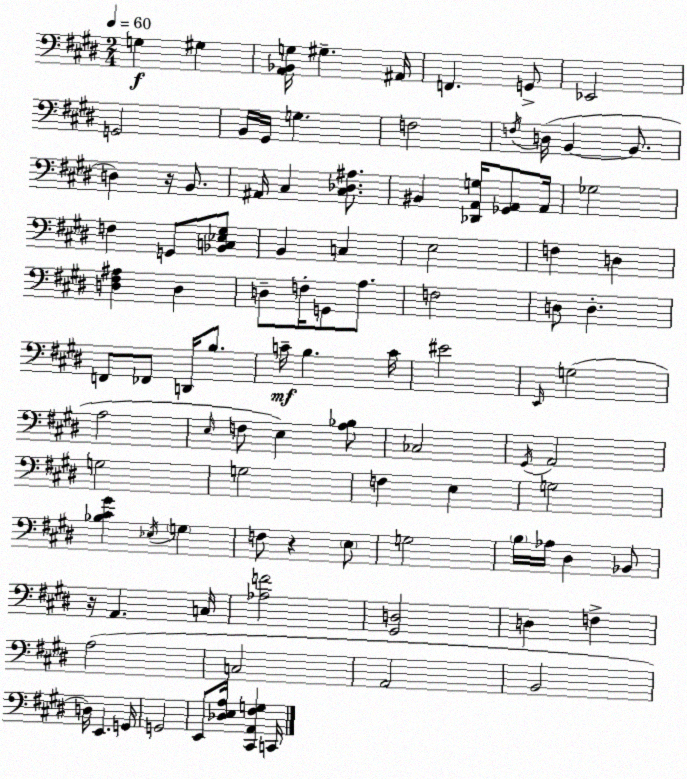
X:1
T:
M:2/4
L:1/8
Q:1/4=60
K:E clef=bass
!f!=G,2 ^G,2 | [A,,_B,,=G,]/2 !tenuto!^G,3 ^A,,/2 | =F,,3 !accent!=G,, | _E,,4 |
=G,,4 | B,,/2 G,,/2 =G,3 | =F,4 | {/=F,/2} (=D,/2 B,,2- B,,3/2 |
=D,2) z/2 B,,3/2 | ^A,,/2 C,2 [C,_D,^A,]3/2 | ^B,,2 [_D,,A,,=G,]/2 [_G,,A,,] A,,/2 | _G,4 |
=F,2 =G,, [_B,,=C,_E,^G,] | B,,2 =C,2 | E,4 | =F,2 =D,2 |
[=D,F,^A,]2 =D,2 | !tenuto!=D, .=F,/2 =G,, A,3/2 | =F,4 | =D, .=D,3 |
=F,, _F,, =D,,/2 B,3/2 | !mf!!tenuto!=C/2 B,3 =C/2 | ^E4 | {E,,/2} (=G,4 |
A,4 | {E,/2} =F, E,2) [A,_B,] | _C,4 | {/G,,/2} A,,4 |
=G,4 | =G,4 | =F,2 E,2 | =G,4 |
[_B,CG]2 {/_E,/2} =G,2 | =F, z2 E, | =G,4 | B,/2 _A,/2 D,2 _B,, |
z/2 A,,3 =C,/2 | [_A,=F]4 | [G,,=D,]4 | =D,2 !accent!=F,2 |
(A,4 | =C,4 | A,,4 | B,,4 |
=D,/2) E,,3 =G,,/2 | =G,,4 | E,, [_D,E,A,]/2 [C,,A,,F,=G,]2 =C,,/2 |]